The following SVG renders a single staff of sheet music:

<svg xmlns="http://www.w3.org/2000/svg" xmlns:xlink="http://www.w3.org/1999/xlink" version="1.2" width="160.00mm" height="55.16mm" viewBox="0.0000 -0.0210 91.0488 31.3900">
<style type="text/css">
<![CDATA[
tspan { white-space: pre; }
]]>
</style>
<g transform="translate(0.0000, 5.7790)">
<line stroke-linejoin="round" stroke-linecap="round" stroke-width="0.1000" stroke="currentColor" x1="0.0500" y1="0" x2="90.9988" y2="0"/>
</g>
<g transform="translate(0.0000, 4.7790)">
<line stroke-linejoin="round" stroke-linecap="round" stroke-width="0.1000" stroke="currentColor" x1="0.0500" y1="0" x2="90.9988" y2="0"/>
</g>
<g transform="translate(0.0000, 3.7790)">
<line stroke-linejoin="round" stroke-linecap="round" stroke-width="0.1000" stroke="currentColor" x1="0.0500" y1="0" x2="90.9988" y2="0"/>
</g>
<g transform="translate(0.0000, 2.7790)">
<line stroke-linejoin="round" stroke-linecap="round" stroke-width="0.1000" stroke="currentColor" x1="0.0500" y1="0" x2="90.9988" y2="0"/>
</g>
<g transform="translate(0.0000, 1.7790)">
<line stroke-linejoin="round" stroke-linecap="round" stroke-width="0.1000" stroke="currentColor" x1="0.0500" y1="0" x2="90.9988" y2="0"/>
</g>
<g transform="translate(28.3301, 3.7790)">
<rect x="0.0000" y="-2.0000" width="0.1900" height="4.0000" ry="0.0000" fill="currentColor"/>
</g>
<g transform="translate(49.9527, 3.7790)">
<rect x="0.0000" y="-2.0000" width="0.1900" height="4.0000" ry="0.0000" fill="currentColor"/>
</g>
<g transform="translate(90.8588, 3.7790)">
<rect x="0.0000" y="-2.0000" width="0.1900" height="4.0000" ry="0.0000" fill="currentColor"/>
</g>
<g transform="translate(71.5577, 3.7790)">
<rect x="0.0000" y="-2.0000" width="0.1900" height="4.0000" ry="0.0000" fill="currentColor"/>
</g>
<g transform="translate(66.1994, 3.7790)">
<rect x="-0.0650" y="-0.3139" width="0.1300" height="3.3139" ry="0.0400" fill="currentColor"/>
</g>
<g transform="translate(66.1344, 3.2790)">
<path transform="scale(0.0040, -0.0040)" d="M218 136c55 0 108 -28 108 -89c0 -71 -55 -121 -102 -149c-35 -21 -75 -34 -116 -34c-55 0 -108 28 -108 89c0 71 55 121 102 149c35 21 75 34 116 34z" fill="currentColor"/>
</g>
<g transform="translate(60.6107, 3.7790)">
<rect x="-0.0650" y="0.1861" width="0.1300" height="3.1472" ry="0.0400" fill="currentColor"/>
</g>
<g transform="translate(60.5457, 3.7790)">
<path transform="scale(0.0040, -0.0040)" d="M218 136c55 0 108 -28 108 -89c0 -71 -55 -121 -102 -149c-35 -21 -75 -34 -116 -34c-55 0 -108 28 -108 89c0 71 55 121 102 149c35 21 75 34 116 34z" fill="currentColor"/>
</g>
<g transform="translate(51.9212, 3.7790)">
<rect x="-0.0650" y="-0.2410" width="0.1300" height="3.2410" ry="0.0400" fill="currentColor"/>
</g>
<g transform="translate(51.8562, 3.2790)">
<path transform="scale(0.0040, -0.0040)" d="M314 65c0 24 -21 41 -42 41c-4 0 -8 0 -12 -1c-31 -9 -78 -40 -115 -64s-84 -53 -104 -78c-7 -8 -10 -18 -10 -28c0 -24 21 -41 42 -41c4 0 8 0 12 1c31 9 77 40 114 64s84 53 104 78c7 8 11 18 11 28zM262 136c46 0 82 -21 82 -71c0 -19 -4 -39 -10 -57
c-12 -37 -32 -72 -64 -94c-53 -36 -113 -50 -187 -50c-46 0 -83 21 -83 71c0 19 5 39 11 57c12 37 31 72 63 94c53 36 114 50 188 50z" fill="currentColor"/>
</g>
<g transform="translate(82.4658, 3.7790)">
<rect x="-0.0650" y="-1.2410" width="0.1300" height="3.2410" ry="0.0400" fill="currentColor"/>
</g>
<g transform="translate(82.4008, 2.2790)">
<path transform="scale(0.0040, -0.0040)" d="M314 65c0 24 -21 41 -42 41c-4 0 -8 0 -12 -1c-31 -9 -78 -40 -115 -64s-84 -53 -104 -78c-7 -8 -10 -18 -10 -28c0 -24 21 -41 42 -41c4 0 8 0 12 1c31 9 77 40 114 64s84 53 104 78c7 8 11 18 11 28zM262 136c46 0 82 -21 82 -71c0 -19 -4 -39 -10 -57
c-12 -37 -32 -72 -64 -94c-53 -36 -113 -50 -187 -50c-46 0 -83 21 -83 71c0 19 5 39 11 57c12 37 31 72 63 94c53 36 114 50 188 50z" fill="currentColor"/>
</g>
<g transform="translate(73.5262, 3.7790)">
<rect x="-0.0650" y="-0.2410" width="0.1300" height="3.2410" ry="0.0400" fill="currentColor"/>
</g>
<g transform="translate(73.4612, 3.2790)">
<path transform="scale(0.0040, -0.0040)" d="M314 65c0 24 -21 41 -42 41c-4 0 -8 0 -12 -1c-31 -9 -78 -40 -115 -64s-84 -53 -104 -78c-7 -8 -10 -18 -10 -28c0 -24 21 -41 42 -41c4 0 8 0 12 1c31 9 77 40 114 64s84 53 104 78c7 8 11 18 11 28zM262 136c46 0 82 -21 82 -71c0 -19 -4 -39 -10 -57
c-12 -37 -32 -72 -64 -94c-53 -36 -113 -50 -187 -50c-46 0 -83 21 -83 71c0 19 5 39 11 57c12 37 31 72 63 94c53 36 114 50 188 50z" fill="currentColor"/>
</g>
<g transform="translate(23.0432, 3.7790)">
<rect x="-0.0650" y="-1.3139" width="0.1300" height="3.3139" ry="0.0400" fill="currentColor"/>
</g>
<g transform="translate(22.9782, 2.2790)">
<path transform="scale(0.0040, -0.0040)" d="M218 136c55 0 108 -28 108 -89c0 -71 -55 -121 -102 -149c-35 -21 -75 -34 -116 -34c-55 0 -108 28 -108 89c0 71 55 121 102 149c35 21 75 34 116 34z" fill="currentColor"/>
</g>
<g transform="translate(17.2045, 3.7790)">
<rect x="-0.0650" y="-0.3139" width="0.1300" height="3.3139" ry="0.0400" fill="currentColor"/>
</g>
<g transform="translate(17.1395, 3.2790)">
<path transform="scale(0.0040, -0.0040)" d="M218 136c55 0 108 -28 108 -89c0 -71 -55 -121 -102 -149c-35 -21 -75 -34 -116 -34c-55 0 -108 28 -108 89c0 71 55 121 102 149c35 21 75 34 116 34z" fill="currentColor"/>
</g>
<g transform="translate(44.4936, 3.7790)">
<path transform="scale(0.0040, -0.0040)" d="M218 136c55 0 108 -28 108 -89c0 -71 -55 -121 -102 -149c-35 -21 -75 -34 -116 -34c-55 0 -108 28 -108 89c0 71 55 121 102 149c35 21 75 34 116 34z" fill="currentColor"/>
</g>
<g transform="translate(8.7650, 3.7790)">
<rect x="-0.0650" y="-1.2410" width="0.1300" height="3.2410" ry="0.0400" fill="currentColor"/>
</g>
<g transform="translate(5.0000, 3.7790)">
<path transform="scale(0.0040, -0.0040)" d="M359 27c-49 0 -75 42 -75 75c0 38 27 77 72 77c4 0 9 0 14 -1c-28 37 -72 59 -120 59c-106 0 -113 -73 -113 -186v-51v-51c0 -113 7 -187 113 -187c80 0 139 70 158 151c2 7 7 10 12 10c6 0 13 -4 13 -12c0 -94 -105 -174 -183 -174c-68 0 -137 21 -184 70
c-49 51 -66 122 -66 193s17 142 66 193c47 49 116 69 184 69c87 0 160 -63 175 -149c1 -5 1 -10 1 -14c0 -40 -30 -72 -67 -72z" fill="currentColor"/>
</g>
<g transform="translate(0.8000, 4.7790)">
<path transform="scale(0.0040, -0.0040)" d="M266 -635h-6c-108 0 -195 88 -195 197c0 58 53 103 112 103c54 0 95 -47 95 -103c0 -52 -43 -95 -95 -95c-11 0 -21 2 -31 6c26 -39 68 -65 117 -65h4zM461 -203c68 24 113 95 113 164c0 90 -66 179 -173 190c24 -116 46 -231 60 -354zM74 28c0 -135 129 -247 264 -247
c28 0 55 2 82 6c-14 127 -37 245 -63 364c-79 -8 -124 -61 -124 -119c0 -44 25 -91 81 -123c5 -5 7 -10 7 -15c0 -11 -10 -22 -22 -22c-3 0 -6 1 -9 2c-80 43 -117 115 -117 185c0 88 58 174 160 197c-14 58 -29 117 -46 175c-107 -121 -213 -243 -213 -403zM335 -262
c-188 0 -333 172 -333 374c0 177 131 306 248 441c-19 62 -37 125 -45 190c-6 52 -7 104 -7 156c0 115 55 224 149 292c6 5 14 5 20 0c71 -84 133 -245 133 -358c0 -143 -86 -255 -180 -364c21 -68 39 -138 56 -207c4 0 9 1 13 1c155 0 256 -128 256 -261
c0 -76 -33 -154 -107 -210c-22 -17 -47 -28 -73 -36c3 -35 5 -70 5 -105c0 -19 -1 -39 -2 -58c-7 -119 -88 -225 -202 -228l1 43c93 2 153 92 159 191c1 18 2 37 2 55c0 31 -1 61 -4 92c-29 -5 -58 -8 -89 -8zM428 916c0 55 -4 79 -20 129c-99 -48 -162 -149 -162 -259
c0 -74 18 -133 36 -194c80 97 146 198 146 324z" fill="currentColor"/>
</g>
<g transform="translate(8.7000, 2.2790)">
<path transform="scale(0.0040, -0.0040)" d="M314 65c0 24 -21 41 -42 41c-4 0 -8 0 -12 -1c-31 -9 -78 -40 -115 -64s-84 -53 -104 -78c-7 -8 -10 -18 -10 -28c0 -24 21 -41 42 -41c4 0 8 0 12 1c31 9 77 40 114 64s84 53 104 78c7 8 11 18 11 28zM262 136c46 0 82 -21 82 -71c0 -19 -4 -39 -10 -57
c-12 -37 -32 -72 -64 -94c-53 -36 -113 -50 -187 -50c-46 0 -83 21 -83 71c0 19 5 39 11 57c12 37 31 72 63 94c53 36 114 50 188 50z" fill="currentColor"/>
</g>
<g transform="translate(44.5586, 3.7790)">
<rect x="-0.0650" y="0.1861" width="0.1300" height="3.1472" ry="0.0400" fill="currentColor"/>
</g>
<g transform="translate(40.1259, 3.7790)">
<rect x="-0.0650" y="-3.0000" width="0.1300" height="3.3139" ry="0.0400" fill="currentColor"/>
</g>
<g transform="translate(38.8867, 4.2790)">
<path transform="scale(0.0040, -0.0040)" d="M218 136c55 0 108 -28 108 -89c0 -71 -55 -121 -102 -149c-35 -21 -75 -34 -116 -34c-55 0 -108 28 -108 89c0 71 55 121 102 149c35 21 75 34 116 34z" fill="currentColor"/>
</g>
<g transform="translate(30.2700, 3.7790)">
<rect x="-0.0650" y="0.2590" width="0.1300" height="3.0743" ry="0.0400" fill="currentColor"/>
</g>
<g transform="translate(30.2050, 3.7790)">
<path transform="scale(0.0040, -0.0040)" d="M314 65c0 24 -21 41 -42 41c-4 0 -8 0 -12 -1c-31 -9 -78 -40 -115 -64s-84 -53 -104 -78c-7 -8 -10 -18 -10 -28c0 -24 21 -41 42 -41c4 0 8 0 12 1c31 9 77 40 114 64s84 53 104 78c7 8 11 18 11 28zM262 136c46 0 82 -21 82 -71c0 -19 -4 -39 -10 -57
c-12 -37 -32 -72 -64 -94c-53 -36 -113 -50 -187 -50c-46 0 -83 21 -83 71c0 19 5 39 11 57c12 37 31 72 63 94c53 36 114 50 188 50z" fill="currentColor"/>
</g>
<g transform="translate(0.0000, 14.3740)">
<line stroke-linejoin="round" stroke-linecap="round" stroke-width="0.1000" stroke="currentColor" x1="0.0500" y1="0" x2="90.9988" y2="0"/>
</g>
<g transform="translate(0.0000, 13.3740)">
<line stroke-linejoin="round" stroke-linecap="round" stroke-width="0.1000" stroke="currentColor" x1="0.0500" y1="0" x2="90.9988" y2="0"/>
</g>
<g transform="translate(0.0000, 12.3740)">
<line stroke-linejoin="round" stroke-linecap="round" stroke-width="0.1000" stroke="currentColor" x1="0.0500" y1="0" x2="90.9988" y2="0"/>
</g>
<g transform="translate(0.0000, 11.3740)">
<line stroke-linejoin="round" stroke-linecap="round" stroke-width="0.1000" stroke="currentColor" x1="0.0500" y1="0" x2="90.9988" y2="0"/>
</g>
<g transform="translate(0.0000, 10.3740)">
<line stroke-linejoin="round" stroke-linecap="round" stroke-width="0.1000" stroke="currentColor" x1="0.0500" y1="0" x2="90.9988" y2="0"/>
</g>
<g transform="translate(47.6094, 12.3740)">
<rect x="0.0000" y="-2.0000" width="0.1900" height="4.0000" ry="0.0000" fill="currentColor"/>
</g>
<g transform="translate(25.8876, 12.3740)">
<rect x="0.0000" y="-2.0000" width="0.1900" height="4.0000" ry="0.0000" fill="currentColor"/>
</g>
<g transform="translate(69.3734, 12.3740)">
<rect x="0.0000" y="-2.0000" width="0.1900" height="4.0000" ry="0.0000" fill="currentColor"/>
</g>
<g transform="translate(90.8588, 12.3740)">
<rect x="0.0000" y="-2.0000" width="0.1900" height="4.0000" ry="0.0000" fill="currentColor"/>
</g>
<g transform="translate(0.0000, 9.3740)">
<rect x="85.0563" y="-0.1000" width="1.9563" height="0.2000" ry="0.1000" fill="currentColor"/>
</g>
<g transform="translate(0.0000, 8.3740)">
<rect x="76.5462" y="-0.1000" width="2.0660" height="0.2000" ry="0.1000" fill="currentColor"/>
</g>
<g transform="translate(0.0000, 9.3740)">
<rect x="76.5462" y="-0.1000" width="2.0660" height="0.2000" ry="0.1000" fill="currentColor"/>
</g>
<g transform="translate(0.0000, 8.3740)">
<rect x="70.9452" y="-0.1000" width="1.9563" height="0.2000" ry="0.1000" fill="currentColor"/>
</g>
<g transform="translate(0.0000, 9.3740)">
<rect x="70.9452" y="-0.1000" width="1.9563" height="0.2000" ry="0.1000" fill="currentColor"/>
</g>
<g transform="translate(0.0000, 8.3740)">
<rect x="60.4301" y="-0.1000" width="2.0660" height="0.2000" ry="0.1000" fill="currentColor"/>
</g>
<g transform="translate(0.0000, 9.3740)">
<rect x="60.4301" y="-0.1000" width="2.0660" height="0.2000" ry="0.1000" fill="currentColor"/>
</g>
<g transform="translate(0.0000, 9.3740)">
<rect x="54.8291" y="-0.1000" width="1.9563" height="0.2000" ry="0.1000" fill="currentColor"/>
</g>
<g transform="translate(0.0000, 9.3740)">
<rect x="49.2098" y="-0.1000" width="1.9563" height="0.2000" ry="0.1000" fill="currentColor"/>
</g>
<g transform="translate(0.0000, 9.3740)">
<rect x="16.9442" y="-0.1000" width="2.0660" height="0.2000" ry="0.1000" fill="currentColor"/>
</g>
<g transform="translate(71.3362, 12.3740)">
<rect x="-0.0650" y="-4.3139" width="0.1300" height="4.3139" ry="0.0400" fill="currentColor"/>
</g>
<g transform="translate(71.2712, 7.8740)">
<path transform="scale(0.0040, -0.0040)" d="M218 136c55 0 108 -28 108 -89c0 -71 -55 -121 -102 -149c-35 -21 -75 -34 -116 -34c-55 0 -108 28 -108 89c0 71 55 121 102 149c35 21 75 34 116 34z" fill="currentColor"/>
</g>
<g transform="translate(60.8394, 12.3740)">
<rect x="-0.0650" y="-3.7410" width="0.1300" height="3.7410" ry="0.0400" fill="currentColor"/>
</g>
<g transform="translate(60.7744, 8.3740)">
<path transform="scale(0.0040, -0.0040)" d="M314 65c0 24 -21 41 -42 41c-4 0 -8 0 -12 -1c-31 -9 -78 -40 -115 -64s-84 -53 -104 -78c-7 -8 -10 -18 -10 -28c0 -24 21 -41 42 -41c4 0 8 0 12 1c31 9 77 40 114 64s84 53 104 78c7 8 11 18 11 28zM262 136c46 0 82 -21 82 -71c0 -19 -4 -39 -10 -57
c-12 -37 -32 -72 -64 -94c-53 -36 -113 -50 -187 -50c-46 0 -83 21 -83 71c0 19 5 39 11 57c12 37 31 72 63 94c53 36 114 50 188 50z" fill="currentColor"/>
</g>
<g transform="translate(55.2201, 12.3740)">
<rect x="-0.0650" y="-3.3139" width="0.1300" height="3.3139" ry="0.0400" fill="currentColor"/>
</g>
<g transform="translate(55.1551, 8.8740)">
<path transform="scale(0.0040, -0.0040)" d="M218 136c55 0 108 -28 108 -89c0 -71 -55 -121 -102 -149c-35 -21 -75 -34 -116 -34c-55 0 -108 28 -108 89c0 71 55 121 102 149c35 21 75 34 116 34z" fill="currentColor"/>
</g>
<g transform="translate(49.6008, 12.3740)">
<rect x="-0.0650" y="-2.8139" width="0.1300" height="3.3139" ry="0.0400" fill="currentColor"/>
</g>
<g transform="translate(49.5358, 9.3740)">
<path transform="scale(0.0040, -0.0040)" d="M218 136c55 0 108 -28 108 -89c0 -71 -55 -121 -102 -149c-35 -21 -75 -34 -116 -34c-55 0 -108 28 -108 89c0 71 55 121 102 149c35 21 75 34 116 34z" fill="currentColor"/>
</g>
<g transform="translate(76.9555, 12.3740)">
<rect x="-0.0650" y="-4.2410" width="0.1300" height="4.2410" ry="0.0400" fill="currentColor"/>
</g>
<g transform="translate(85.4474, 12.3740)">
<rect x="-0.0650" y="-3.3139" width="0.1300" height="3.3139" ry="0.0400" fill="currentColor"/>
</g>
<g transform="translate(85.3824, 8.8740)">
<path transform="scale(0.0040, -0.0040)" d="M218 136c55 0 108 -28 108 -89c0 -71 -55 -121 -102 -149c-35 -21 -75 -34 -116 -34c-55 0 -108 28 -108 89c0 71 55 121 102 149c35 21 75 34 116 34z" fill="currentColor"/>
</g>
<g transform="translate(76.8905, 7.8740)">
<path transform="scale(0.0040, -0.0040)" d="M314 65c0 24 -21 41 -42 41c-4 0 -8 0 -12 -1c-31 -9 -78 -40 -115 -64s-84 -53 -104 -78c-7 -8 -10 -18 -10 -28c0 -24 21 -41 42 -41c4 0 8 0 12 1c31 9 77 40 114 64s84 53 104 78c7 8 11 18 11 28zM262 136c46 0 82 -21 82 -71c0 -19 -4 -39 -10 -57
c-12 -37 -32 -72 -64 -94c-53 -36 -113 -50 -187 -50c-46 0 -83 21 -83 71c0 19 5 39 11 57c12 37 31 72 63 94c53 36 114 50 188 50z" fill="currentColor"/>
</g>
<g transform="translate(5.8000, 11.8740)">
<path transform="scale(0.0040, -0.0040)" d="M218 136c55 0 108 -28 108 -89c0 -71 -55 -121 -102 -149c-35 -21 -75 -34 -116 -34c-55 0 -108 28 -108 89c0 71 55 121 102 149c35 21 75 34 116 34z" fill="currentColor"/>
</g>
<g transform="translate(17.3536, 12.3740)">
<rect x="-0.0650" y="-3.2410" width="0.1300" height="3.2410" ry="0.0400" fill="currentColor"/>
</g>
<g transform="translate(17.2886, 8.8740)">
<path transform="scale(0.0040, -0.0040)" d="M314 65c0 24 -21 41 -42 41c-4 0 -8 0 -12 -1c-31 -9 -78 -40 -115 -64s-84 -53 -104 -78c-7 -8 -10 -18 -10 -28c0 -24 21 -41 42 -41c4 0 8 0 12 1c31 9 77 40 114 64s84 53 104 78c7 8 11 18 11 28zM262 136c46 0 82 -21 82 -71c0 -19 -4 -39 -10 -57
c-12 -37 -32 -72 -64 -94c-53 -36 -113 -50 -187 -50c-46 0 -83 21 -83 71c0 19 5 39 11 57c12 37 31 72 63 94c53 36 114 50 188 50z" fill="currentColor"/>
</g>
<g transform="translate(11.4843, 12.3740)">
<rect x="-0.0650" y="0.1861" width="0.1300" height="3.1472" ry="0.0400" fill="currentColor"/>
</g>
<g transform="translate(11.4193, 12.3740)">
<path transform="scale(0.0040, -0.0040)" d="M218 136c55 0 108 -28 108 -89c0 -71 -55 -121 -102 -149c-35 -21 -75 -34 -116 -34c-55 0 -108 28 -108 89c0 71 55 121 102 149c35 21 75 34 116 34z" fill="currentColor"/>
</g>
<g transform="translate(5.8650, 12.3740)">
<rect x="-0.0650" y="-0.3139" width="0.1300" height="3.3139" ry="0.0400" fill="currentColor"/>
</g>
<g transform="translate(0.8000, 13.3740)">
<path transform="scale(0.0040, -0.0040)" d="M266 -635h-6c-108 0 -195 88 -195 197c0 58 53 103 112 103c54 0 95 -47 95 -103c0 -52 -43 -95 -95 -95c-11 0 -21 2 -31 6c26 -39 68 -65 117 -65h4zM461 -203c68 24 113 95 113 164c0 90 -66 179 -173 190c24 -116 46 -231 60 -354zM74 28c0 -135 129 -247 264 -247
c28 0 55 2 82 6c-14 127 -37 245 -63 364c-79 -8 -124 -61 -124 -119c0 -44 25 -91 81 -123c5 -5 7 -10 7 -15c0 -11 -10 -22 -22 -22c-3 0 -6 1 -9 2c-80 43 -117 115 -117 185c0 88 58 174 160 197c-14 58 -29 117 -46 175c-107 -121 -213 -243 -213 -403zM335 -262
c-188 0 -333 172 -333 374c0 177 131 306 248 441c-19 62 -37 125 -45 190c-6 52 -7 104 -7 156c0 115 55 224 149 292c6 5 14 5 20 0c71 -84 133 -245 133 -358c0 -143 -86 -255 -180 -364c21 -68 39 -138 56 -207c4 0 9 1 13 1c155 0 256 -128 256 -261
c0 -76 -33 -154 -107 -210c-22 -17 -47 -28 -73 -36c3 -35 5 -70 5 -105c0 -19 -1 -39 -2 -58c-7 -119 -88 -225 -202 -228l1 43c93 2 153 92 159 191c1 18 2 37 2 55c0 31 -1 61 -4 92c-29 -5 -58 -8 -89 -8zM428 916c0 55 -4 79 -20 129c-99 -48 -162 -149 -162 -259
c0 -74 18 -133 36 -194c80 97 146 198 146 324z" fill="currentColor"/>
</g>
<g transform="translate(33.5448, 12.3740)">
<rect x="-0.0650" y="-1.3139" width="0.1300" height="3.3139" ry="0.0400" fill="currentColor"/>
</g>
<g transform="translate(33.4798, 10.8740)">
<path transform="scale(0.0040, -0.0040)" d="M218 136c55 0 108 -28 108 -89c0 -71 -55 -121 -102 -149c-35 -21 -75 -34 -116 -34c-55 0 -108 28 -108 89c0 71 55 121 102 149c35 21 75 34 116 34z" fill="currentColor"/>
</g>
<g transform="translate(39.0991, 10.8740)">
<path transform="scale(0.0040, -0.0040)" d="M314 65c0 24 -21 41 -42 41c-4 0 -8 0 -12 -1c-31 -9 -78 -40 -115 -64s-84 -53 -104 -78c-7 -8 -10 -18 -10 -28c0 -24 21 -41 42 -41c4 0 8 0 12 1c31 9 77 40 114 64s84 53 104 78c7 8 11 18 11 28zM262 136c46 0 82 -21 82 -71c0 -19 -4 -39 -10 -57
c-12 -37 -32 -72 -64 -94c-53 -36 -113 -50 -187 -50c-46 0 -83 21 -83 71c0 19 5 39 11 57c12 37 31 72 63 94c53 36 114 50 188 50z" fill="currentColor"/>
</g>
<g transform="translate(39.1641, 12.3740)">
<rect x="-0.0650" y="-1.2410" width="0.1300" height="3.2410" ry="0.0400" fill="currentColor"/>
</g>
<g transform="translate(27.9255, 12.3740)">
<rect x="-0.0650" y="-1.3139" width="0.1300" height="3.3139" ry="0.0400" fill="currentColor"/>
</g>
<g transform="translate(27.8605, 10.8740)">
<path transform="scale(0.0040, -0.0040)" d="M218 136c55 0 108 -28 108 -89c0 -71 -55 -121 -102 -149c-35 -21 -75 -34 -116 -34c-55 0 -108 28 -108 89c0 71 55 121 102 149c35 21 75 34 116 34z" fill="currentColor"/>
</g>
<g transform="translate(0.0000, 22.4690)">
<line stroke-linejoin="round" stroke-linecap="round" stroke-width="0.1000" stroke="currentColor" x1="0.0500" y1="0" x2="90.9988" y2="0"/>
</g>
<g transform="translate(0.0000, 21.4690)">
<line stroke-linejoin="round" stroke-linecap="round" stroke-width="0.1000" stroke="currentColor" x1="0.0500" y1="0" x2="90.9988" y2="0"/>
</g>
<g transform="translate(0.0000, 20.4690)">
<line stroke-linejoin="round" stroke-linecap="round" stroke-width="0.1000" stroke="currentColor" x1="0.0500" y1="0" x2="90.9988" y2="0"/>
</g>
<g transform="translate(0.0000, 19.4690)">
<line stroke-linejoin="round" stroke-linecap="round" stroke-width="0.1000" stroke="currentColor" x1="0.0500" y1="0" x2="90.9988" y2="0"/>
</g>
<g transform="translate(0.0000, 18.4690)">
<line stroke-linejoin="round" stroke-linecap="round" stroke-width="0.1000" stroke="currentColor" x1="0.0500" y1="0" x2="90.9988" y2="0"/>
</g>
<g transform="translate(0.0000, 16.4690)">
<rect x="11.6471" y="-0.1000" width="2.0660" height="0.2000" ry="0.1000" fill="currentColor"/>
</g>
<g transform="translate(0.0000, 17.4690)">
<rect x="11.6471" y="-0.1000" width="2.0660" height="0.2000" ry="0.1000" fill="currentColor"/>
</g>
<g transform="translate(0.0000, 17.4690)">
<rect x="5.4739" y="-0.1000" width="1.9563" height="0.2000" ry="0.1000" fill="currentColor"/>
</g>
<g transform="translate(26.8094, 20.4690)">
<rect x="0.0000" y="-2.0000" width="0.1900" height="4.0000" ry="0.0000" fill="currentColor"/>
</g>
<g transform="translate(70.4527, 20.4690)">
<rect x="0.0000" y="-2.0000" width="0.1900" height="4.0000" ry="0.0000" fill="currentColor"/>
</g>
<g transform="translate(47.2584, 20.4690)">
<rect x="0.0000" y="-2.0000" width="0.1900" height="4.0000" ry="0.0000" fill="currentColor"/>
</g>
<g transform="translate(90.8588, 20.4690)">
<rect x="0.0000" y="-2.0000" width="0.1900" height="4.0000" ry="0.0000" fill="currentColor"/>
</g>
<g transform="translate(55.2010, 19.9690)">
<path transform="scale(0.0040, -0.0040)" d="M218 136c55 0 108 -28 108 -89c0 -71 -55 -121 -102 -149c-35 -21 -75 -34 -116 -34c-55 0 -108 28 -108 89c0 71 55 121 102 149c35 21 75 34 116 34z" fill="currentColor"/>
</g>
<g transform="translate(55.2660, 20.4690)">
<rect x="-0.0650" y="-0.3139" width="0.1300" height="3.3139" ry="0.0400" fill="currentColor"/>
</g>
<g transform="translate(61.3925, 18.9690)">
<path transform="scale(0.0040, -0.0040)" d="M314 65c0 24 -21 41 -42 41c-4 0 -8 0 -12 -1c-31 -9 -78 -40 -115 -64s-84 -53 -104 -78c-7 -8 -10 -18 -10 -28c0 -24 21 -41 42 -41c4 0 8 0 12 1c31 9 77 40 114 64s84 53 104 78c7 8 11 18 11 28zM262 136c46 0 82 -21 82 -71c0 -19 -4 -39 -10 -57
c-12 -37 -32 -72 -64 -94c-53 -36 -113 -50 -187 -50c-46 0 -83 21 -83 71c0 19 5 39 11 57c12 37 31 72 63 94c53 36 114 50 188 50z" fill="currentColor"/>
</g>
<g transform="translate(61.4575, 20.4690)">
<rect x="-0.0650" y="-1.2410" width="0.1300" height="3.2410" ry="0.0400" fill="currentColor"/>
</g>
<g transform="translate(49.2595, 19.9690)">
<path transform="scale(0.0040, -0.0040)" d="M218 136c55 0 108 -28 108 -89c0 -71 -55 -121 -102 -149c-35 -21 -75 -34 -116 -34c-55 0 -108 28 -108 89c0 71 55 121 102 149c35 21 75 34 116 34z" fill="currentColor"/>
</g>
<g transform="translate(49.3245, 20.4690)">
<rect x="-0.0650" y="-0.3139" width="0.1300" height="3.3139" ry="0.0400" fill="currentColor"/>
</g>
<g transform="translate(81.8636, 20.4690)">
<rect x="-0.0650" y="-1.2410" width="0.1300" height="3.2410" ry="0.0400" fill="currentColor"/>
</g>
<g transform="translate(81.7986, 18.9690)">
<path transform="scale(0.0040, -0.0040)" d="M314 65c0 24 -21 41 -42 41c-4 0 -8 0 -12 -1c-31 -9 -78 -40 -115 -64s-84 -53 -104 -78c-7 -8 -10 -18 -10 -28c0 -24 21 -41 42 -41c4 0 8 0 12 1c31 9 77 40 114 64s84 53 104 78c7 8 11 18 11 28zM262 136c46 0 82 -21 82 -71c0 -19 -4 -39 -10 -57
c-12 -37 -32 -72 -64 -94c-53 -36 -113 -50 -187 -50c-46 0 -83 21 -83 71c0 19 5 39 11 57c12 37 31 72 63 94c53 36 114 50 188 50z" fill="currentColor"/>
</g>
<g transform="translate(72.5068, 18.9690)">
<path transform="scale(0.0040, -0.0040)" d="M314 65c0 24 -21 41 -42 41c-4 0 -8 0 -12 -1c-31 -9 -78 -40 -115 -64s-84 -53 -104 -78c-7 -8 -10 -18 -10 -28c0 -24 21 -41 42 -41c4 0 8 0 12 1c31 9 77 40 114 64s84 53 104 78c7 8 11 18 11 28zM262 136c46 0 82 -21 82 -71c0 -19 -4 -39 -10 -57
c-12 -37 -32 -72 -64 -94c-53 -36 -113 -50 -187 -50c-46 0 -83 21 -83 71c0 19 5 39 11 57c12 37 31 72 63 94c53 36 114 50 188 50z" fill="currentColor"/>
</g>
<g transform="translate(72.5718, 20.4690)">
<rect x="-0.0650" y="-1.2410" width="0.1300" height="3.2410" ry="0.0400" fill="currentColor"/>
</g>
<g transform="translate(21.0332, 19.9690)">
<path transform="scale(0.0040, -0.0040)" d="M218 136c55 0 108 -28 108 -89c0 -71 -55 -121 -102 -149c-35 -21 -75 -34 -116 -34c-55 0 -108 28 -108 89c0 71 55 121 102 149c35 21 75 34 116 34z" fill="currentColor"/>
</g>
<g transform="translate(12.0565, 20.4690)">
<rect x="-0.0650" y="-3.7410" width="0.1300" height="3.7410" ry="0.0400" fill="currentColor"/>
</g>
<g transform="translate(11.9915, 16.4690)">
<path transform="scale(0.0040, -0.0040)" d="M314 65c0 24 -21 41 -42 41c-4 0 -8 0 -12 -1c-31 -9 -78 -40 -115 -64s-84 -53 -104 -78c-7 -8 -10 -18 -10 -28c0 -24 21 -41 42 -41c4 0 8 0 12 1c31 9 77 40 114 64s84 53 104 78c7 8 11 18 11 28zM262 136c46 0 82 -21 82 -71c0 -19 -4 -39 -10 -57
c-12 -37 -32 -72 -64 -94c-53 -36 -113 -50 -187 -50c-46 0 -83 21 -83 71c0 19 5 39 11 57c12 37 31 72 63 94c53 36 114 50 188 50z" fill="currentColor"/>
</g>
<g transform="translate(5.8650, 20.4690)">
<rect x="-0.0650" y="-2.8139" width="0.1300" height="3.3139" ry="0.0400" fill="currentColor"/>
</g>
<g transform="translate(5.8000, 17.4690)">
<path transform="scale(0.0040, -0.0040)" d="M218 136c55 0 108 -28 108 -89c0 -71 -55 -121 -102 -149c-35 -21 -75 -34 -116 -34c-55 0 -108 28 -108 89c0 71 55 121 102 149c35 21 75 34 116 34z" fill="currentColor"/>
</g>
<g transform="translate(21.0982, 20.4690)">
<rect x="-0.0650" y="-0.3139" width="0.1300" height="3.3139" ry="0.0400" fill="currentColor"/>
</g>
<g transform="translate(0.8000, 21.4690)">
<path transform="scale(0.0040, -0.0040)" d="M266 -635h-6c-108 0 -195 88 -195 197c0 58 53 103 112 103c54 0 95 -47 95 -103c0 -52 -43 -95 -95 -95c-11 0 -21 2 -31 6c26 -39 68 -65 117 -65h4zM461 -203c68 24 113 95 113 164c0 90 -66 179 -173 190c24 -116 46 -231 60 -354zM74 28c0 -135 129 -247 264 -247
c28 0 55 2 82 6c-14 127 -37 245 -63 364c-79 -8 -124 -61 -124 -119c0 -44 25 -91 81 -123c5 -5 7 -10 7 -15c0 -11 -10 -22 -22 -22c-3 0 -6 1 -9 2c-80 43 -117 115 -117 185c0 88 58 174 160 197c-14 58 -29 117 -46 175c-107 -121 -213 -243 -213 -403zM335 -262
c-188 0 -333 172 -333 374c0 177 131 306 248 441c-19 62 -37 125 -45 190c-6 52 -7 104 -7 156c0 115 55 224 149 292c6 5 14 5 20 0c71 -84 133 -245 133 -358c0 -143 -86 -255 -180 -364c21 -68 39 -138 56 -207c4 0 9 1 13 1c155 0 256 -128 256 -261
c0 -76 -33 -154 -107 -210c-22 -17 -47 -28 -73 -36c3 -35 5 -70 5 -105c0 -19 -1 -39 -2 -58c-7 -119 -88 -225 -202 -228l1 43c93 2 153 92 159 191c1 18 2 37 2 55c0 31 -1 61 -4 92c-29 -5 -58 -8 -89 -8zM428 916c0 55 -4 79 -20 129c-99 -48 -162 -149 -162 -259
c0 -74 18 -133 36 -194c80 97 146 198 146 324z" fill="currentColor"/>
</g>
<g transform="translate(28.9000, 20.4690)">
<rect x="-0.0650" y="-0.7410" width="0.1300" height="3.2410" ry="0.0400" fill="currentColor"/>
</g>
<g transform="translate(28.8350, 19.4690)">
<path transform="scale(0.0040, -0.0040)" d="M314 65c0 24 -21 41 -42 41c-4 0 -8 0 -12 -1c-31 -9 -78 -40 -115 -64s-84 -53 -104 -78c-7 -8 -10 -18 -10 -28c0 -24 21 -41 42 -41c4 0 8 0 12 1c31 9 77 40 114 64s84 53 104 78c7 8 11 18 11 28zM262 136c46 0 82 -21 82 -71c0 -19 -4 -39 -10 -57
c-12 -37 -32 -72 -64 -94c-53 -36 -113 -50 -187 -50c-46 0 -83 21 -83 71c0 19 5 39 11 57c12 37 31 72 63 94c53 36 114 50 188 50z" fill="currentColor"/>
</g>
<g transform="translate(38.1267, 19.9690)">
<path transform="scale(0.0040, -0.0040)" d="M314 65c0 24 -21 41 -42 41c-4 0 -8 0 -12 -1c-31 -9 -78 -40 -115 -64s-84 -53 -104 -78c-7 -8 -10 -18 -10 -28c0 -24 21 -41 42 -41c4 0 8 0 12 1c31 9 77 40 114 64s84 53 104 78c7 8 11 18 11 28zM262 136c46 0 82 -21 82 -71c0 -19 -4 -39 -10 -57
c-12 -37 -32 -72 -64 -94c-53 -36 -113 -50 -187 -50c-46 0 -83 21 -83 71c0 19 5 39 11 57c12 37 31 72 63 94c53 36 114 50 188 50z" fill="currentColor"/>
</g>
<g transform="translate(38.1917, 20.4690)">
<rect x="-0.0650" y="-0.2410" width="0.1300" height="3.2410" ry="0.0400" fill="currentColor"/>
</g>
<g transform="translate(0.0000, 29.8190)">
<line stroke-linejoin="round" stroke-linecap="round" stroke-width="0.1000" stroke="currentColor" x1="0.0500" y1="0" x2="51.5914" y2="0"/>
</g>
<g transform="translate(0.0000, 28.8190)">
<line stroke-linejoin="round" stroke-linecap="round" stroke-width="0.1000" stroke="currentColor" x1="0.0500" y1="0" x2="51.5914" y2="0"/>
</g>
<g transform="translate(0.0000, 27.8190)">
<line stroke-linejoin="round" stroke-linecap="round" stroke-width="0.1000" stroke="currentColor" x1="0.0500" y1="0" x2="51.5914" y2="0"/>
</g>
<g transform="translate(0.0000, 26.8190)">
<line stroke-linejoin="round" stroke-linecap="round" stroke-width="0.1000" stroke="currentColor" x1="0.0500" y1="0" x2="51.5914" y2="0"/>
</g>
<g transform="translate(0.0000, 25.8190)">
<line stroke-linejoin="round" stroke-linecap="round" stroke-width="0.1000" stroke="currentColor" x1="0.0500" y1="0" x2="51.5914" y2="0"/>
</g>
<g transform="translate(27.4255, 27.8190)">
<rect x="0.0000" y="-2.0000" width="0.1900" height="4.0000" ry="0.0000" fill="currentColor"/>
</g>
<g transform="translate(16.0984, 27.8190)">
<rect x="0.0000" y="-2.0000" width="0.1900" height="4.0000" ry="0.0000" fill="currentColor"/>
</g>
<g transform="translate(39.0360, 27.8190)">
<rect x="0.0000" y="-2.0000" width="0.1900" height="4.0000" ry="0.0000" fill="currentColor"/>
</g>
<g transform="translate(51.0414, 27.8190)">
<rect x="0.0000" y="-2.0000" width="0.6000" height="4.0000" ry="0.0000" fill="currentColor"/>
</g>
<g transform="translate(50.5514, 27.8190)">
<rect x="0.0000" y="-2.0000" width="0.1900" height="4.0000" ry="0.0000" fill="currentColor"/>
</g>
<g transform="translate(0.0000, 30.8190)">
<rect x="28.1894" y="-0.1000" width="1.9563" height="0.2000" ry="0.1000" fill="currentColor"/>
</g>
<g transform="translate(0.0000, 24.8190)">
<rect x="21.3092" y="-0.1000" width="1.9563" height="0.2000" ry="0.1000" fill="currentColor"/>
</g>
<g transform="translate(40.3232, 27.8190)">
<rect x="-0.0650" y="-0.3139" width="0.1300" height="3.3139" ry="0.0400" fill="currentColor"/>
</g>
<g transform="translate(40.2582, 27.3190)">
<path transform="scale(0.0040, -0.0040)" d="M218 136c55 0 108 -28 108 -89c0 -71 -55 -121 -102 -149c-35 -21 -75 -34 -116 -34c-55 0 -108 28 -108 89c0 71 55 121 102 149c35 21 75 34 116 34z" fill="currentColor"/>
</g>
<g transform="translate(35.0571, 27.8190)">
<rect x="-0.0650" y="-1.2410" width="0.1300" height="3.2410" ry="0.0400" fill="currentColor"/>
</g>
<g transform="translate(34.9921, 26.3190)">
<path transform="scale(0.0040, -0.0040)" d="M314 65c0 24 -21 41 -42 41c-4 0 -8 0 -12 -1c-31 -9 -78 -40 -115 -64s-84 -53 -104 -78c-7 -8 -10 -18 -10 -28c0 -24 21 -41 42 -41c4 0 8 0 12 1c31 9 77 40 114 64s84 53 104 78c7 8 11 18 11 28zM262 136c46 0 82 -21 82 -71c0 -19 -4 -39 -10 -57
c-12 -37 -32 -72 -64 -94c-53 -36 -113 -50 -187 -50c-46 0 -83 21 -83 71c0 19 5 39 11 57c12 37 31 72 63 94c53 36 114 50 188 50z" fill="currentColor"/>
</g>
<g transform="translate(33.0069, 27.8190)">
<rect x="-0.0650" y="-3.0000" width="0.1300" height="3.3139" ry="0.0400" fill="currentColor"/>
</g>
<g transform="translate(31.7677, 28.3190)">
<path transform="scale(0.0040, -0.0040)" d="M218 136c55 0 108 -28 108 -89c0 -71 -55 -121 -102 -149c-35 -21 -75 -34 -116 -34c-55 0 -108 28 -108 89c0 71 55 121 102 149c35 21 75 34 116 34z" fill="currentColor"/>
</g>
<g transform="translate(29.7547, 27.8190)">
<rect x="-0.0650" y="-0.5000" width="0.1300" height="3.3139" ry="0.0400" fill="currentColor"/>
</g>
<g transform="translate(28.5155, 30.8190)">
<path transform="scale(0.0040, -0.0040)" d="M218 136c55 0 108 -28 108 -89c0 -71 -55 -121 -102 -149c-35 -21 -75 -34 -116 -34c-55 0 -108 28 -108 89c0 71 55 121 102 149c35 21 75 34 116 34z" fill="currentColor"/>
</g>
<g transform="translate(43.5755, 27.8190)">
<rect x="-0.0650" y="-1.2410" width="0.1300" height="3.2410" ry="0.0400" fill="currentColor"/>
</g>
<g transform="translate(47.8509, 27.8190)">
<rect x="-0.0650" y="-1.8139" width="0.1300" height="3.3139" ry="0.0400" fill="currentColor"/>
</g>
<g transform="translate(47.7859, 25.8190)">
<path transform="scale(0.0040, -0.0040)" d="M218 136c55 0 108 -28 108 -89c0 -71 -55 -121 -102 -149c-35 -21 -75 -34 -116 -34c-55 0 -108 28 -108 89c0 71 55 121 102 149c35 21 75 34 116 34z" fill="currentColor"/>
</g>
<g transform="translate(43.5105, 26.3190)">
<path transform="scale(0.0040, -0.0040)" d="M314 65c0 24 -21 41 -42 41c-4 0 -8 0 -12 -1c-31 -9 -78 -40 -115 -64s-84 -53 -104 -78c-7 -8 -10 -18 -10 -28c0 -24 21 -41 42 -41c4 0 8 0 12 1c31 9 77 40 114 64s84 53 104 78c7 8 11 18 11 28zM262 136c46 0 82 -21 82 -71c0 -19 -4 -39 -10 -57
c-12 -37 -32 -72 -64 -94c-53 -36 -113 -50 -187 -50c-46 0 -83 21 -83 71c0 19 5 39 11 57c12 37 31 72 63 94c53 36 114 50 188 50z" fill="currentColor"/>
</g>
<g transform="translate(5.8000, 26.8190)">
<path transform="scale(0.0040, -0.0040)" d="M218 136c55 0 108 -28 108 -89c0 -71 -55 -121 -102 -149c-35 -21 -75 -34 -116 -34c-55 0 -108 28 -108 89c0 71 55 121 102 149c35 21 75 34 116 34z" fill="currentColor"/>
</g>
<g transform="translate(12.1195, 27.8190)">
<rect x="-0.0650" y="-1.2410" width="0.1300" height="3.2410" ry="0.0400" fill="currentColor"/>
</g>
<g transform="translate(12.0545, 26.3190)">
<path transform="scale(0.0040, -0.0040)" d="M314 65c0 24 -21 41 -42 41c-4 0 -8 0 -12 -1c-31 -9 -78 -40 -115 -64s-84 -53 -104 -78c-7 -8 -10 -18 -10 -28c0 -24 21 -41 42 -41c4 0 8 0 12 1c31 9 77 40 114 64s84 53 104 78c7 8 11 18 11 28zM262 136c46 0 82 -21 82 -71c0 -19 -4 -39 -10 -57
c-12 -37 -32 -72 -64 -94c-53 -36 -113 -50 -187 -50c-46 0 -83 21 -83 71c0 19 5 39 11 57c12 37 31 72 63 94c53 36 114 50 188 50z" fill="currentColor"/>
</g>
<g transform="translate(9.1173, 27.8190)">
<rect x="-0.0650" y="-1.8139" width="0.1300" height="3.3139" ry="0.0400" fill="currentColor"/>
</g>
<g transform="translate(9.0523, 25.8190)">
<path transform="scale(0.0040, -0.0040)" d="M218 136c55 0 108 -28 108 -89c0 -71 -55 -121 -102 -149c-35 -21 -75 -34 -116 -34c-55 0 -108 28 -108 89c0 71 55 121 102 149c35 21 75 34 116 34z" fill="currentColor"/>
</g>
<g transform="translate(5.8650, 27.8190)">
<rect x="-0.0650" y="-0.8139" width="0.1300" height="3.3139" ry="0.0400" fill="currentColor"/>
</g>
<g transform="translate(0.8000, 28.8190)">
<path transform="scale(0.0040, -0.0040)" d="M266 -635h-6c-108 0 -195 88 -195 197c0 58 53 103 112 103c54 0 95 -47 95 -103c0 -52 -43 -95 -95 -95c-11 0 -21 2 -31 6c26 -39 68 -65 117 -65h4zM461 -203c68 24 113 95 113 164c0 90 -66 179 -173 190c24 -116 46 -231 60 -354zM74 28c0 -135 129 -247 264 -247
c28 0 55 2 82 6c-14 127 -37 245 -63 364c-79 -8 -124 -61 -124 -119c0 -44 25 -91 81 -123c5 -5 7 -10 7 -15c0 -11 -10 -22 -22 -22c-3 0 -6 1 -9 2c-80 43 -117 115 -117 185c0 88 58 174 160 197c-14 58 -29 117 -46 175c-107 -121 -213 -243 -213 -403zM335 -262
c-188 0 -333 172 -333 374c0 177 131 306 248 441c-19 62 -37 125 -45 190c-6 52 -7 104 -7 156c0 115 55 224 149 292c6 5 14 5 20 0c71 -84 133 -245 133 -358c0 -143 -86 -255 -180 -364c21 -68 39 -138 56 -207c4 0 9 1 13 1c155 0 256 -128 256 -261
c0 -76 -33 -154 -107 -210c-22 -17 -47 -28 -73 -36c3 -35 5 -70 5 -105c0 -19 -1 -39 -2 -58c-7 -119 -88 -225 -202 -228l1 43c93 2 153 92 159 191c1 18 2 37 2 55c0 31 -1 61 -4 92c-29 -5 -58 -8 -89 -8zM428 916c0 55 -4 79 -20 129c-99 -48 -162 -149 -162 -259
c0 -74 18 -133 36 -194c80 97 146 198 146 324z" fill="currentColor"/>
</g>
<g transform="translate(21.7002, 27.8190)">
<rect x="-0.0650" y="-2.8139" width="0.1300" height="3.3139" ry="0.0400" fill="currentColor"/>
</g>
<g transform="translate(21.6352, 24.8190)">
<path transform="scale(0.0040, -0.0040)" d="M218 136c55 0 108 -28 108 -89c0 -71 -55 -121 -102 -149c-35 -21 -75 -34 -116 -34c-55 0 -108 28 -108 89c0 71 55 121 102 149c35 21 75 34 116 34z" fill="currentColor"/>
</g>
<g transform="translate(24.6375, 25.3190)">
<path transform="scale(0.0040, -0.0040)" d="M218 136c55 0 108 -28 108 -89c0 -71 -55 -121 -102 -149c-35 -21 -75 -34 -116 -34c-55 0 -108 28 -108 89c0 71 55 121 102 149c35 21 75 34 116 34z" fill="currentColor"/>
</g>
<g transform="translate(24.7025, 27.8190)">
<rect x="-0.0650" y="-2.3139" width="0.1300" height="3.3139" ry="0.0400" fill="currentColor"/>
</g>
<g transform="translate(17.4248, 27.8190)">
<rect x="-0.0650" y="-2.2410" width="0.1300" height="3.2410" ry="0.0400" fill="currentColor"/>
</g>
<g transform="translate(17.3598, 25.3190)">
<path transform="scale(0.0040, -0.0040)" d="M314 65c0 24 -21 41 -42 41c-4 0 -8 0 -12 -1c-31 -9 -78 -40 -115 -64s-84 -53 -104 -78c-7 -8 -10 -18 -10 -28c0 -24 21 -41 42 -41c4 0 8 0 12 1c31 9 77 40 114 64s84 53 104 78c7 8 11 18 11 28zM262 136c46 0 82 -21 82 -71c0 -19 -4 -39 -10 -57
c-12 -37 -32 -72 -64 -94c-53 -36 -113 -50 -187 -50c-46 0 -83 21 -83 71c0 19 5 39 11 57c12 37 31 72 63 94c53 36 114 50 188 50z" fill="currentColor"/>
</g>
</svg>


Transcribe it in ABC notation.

X:1
T:
M:C
L:1/8
K:C
e4 c2 e2 | B4 A2 B2 | c4 B2 c2 | c4 e4 |
c2 B2 b4 | e2 e2 e4 | a2 b2 c'4 | d'2 d'4 b2 |
a2 c'4 c2 | d4 c4 | c2 c2 e4 | e4 e4 |
d2 f2 e4 | g4 a2 g2 | C2 A2 e4 | c2 e4 f2 |]